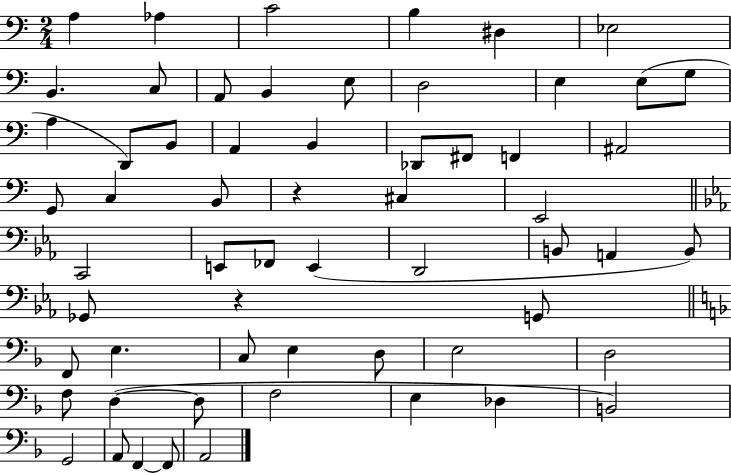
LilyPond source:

{
  \clef bass
  \numericTimeSignature
  \time 2/4
  \key c \major
  a4 aes4 | c'2 | b4 dis4 | ees2 | \break b,4. c8 | a,8 b,4 e8 | d2 | e4 e8( g8 | \break a4 d,8) b,8 | a,4 b,4 | des,8 fis,8 f,4 | ais,2 | \break g,8 c4 b,8 | r4 cis4 | e,2 | \bar "||" \break \key ees \major c,2 | e,8 fes,8 e,4( | d,2 | b,8 a,4 b,8) | \break ges,8 r4 g,8 | \bar "||" \break \key d \minor f,8 e4. | c8 e4 d8 | e2 | d2 | \break f8 d4~( d8 | f2 | e4 des4 | b,2) | \break g,2 | a,8 f,4~ f,8 | a,2 | \bar "|."
}